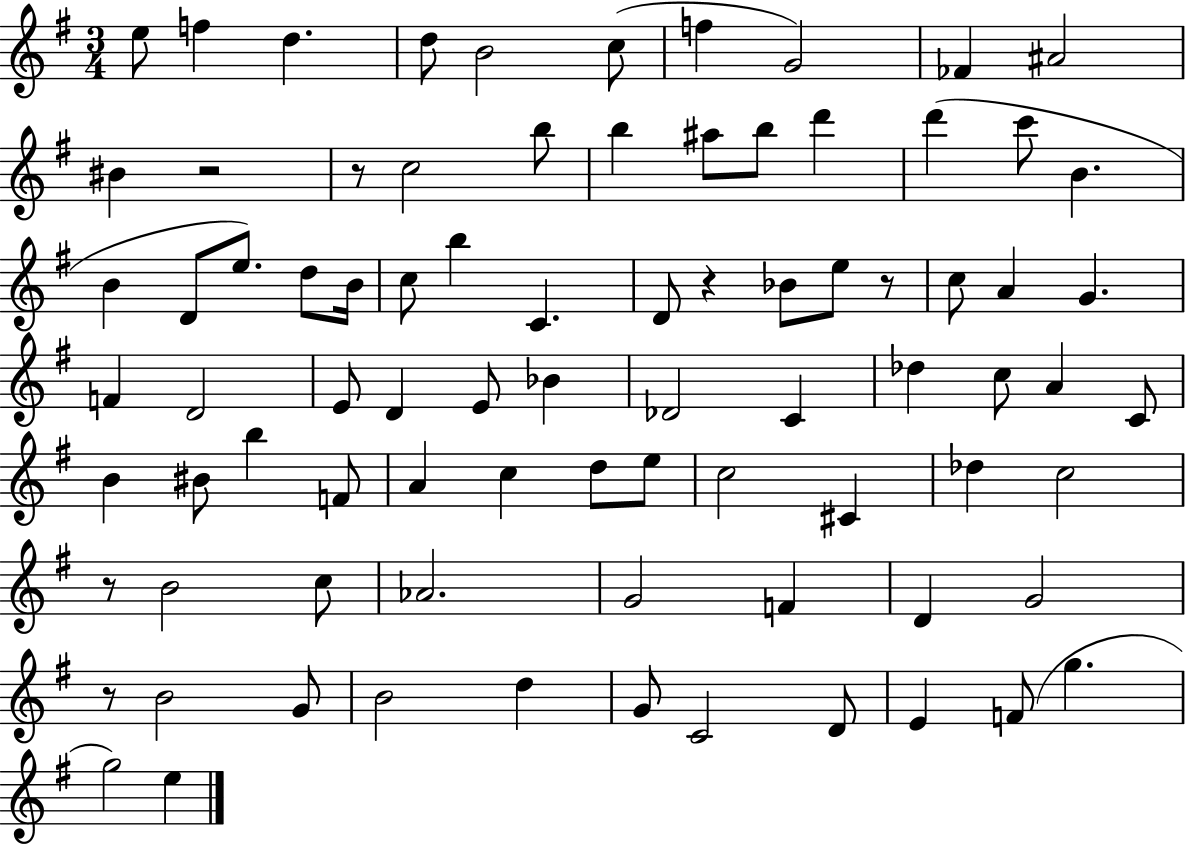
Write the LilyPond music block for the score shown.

{
  \clef treble
  \numericTimeSignature
  \time 3/4
  \key g \major
  e''8 f''4 d''4. | d''8 b'2 c''8( | f''4 g'2) | fes'4 ais'2 | \break bis'4 r2 | r8 c''2 b''8 | b''4 ais''8 b''8 d'''4 | d'''4( c'''8 b'4. | \break b'4 d'8 e''8.) d''8 b'16 | c''8 b''4 c'4. | d'8 r4 bes'8 e''8 r8 | c''8 a'4 g'4. | \break f'4 d'2 | e'8 d'4 e'8 bes'4 | des'2 c'4 | des''4 c''8 a'4 c'8 | \break b'4 bis'8 b''4 f'8 | a'4 c''4 d''8 e''8 | c''2 cis'4 | des''4 c''2 | \break r8 b'2 c''8 | aes'2. | g'2 f'4 | d'4 g'2 | \break r8 b'2 g'8 | b'2 d''4 | g'8 c'2 d'8 | e'4 f'8( g''4. | \break g''2) e''4 | \bar "|."
}